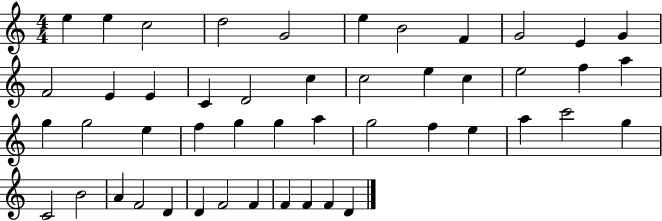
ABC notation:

X:1
T:
M:4/4
L:1/8
K:C
e2 e2 c4 | d4 G4 | e2 B4 F2 | G4 E2 G2 |
F4 E2 E2 | C2 D4 c2 | c4 e2 c2 | e4 f2 a2 |
g2 g4 e2 | f2 g2 g2 a2 | g4 f2 e2 | a2 c'4 g2 |
C4 B4 | A2 F4 D2 | D2 F4 F2 | F2 F2 F2 D2 |]